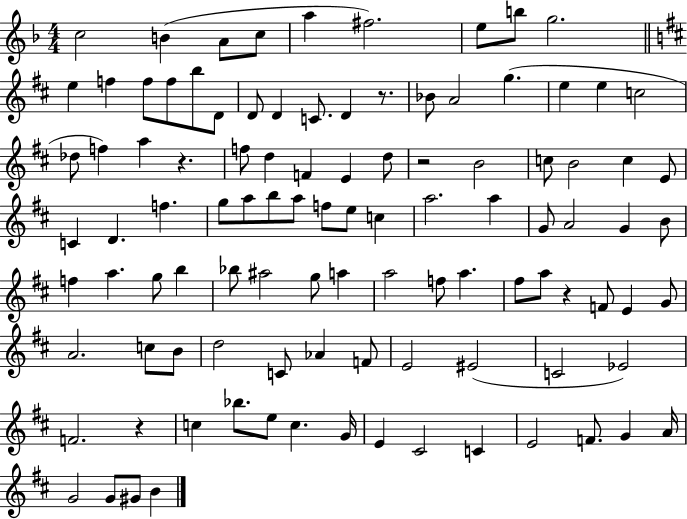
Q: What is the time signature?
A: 4/4